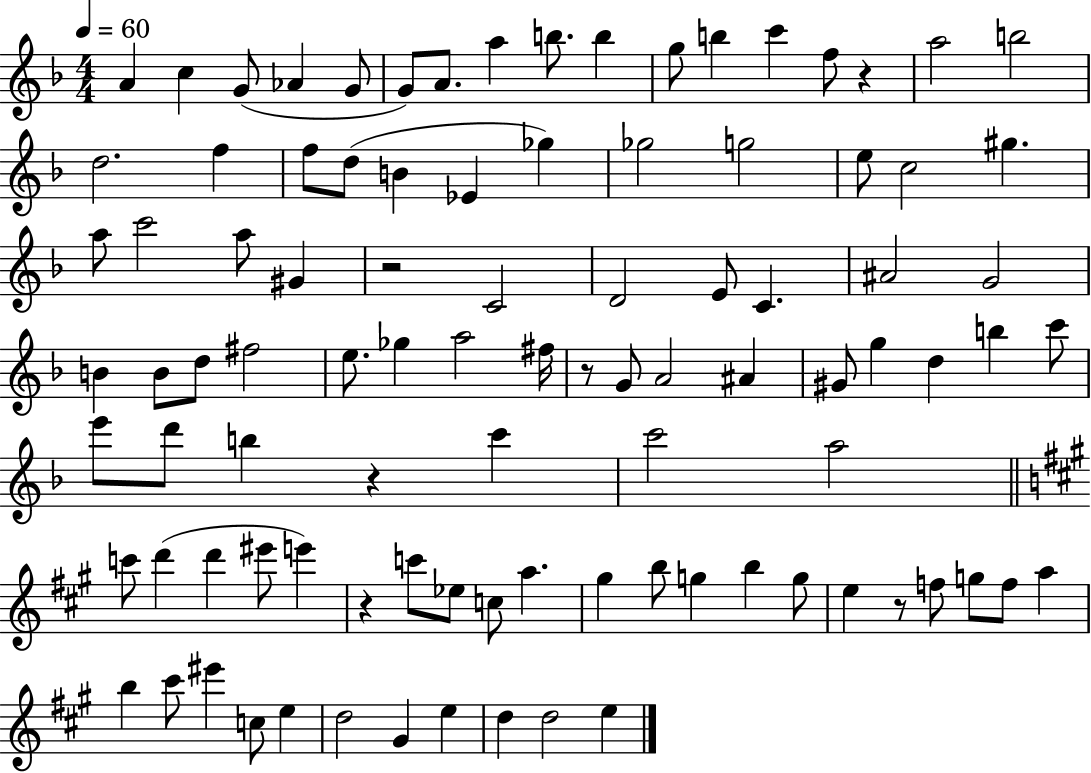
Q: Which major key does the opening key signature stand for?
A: F major